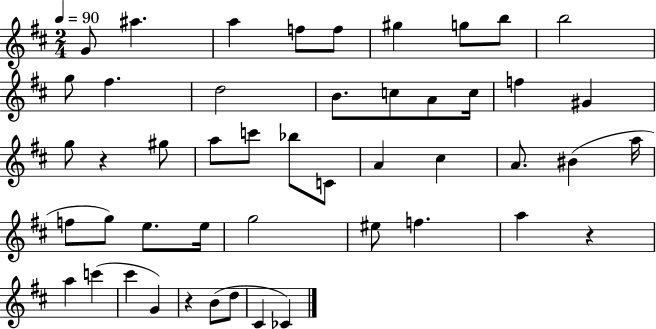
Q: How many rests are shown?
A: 3